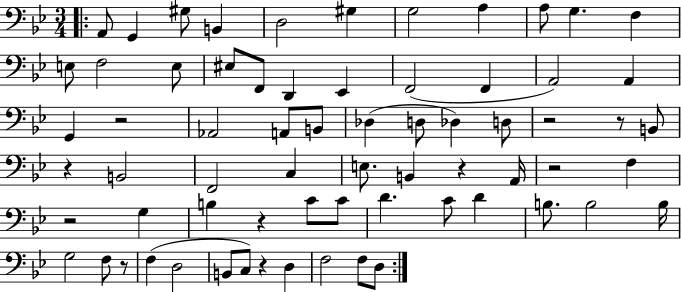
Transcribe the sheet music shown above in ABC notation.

X:1
T:
M:3/4
L:1/8
K:Bb clef=bass
|: A,, G,,2 ^G, =B,,2 | D,4 ^G,2 | G,4 A,2 | A, G,3 F,2 |
=E, F,4 =E, | ^E, F,, D,,2 _E,,2 | (F,,4 F,,2 | A,,4) A,,2 |
G,,2 z4 | _A,,4 =A,, =B,, | (_D,2 =D, _D,2) =D, | z4 z =B,, |
z2 =B,,4 | F,,4 C,2 | =E,3/2 =B,,2 z2 A,,/2 | z4 F,2 |
z4 G,2 | =B,2 z2 C C | D3 C D2 | =B,3/2 =B,4 =B,/2 |
G,4 F, z | (F,2 D,4 | =B,, C,) z2 D,2 | F,4 F, D, :|